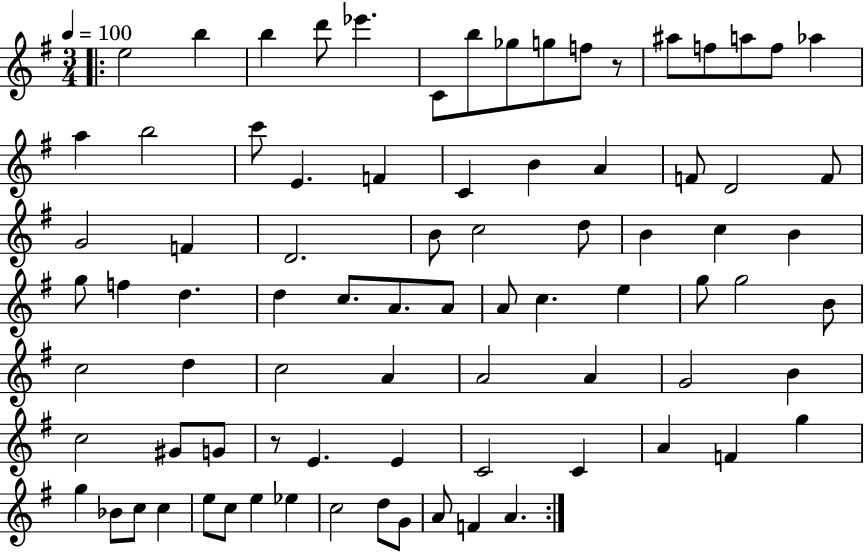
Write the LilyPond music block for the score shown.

{
  \clef treble
  \numericTimeSignature
  \time 3/4
  \key g \major
  \tempo 4 = 100
  \repeat volta 2 { \bar ".|:" e''2 b''4 | b''4 d'''8 ees'''4. | c'8 b''8 ges''8 g''8 f''8 r8 | ais''8 f''8 a''8 f''8 aes''4 | \break a''4 b''2 | c'''8 e'4. f'4 | c'4 b'4 a'4 | f'8 d'2 f'8 | \break g'2 f'4 | d'2. | b'8 c''2 d''8 | b'4 c''4 b'4 | \break g''8 f''4 d''4. | d''4 c''8. a'8. a'8 | a'8 c''4. e''4 | g''8 g''2 b'8 | \break c''2 d''4 | c''2 a'4 | a'2 a'4 | g'2 b'4 | \break c''2 gis'8 g'8 | r8 e'4. e'4 | c'2 c'4 | a'4 f'4 g''4 | \break g''4 bes'8 c''8 c''4 | e''8 c''8 e''4 ees''4 | c''2 d''8 g'8 | a'8 f'4 a'4. | \break }
}